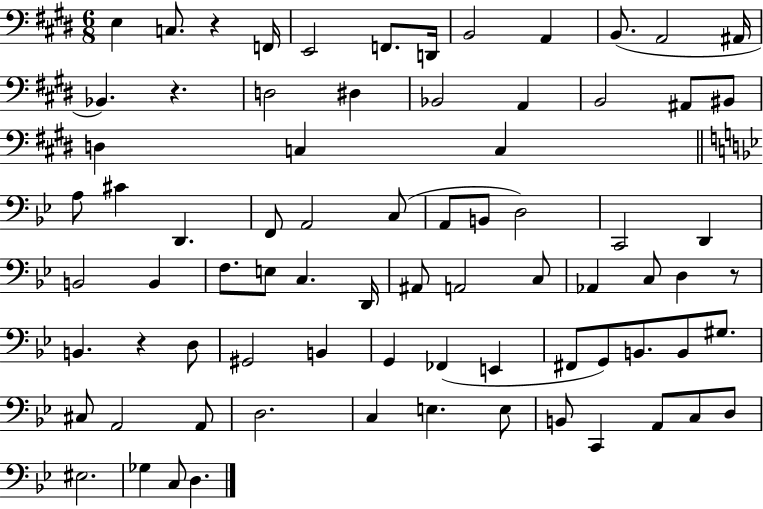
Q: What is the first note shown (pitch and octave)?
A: E3